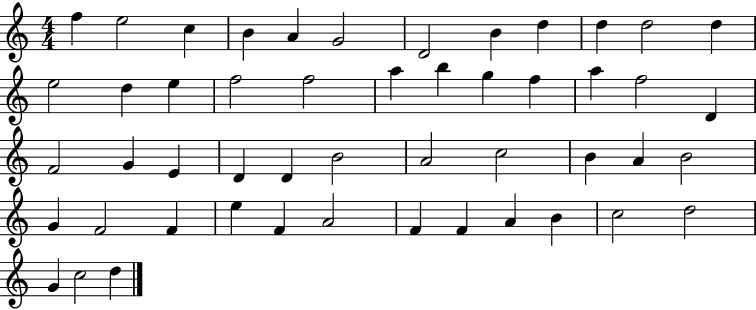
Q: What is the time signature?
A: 4/4